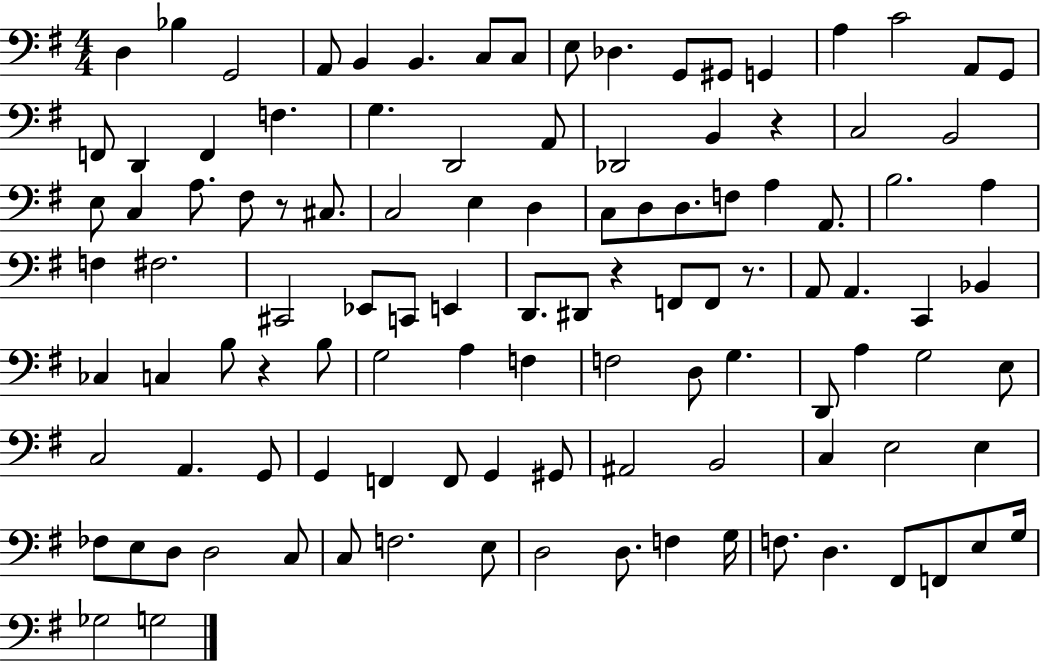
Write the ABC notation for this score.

X:1
T:
M:4/4
L:1/8
K:G clef=bass
D,2 _B,2 G,,4 | A,, B,,2 B,,3 C, C, | E, _D,3 G,, ^G,, =G,,2 | A,2 C4 A,, G,, |
=F,, D,,2 =F,,2 =F,3 | G,3 D,,4 A,, | _D,,4 B,,2 z2 | C,4 B,,4 |
E, C,2 A,3/2 F, z ^C,3/2 | C,4 E,2 D,2 | C, D, D,3/2 =F, A,2 A,,3/2 | B,6 A,2 |
=F,2 ^F,6 | ^C,,4 _E,, =C,, =E,,2 | D,,3/2 ^D,, z2 =F,, =F,, z3/2 | A,, A,,3 C,,2 _B,,2 |
_C,2 =C,2 B, z2 B, | G,4 A,2 =F,2 | =F,4 D, G,3 | D,, A,2 G,4 E, |
C,4 A,,3 G,, | G,,2 =F,,2 =F,, G,,2 ^G,, | ^A,,4 B,,4 | C,2 E,4 E,2 |
_F, E, D, D,4 C, | C, =F,6 E, | D,4 D,3/2 =F,2 G,/2 | =F,3/2 D,3 ^F,, =F,, E, G,/2 |
_G,4 =G,4 |]